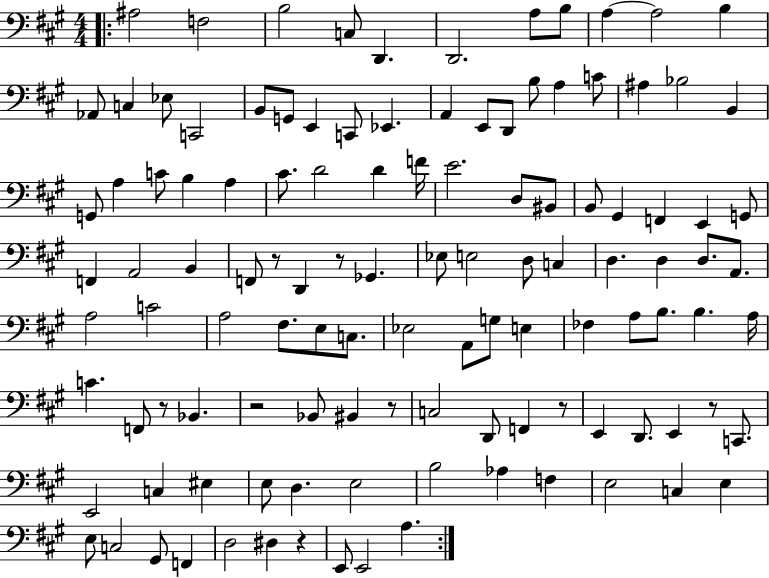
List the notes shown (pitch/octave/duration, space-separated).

A#3/h F3/h B3/h C3/e D2/q. D2/h. A3/e B3/e A3/q A3/h B3/q Ab2/e C3/q Eb3/e C2/h B2/e G2/e E2/q C2/e Eb2/q. A2/q E2/e D2/e B3/e A3/q C4/e A#3/q Bb3/h B2/q G2/e A3/q C4/e B3/q A3/q C#4/e. D4/h D4/q F4/s E4/h. D3/e B#2/e B2/e G#2/q F2/q E2/q G2/e F2/q A2/h B2/q F2/e R/e D2/q R/e Gb2/q. Eb3/e E3/h D3/e C3/q D3/q. D3/q D3/e. A2/e. A3/h C4/h A3/h F#3/e. E3/e C3/e. Eb3/h A2/e G3/e E3/q Fb3/q A3/e B3/e. B3/q. A3/s C4/q. F2/e R/e Bb2/q. R/h Bb2/e B#2/q R/e C3/h D2/e F2/q R/e E2/q D2/e. E2/q R/e C2/e. E2/h C3/q E#3/q E3/e D3/q. E3/h B3/h Ab3/q F3/q E3/h C3/q E3/q E3/e C3/h G#2/e F2/q D3/h D#3/q R/q E2/e E2/h A3/q.